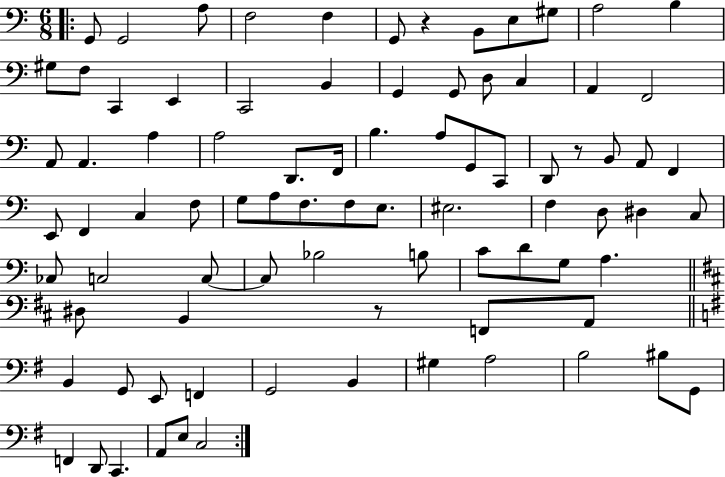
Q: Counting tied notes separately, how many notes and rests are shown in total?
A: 85